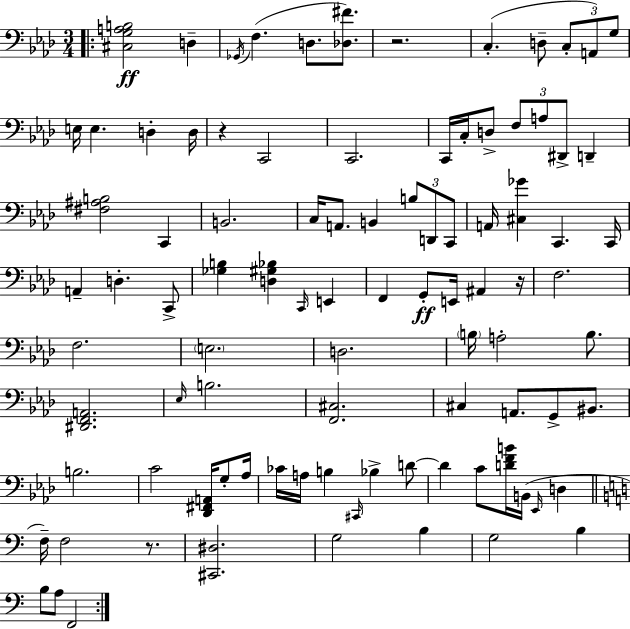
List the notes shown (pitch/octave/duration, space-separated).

[C#3,G3,A3,B3]/h D3/q {Gb2/s} F3/q. D3/e. [Db3,F#4]/e. R/h. C3/q. D3/e 3(C3/e A2/e G3/e) E3/s E3/q. D3/q D3/s R/q C2/h C2/h. C2/s C3/s D3/e 3(F3/e A3/e D#2/e) D2/q [F#3,A#3,B3]/h C2/q B2/h. C3/s A2/e. B2/q 3(B3/e D2/e C2/e) A2/s [C#3,Gb4]/q C2/q. C2/s A2/q D3/q. C2/e [Gb3,B3]/q [D3,G#3,Bb3]/q {C2/s} E2/q F2/q G2/e E2/s A#2/q R/s F3/h. F3/h. E3/h. D3/h. B3/s A3/h B3/e. [D#2,F2,A2]/h. {Eb3/s} B3/h. [F2,C#3]/h. C#3/q A2/e. G2/e B#2/e. B3/h. C4/h [Db2,F#2,A2]/s G3/e Ab3/s Cb4/s A3/s B3/q {C#2/s} Bb3/q D4/e D4/q C4/e [D4,F4,B4]/s B2/s {Eb2/s} D3/q F3/s F3/h R/e. [C#2,D#3]/h. G3/h B3/q G3/h B3/q B3/e A3/e F2/h